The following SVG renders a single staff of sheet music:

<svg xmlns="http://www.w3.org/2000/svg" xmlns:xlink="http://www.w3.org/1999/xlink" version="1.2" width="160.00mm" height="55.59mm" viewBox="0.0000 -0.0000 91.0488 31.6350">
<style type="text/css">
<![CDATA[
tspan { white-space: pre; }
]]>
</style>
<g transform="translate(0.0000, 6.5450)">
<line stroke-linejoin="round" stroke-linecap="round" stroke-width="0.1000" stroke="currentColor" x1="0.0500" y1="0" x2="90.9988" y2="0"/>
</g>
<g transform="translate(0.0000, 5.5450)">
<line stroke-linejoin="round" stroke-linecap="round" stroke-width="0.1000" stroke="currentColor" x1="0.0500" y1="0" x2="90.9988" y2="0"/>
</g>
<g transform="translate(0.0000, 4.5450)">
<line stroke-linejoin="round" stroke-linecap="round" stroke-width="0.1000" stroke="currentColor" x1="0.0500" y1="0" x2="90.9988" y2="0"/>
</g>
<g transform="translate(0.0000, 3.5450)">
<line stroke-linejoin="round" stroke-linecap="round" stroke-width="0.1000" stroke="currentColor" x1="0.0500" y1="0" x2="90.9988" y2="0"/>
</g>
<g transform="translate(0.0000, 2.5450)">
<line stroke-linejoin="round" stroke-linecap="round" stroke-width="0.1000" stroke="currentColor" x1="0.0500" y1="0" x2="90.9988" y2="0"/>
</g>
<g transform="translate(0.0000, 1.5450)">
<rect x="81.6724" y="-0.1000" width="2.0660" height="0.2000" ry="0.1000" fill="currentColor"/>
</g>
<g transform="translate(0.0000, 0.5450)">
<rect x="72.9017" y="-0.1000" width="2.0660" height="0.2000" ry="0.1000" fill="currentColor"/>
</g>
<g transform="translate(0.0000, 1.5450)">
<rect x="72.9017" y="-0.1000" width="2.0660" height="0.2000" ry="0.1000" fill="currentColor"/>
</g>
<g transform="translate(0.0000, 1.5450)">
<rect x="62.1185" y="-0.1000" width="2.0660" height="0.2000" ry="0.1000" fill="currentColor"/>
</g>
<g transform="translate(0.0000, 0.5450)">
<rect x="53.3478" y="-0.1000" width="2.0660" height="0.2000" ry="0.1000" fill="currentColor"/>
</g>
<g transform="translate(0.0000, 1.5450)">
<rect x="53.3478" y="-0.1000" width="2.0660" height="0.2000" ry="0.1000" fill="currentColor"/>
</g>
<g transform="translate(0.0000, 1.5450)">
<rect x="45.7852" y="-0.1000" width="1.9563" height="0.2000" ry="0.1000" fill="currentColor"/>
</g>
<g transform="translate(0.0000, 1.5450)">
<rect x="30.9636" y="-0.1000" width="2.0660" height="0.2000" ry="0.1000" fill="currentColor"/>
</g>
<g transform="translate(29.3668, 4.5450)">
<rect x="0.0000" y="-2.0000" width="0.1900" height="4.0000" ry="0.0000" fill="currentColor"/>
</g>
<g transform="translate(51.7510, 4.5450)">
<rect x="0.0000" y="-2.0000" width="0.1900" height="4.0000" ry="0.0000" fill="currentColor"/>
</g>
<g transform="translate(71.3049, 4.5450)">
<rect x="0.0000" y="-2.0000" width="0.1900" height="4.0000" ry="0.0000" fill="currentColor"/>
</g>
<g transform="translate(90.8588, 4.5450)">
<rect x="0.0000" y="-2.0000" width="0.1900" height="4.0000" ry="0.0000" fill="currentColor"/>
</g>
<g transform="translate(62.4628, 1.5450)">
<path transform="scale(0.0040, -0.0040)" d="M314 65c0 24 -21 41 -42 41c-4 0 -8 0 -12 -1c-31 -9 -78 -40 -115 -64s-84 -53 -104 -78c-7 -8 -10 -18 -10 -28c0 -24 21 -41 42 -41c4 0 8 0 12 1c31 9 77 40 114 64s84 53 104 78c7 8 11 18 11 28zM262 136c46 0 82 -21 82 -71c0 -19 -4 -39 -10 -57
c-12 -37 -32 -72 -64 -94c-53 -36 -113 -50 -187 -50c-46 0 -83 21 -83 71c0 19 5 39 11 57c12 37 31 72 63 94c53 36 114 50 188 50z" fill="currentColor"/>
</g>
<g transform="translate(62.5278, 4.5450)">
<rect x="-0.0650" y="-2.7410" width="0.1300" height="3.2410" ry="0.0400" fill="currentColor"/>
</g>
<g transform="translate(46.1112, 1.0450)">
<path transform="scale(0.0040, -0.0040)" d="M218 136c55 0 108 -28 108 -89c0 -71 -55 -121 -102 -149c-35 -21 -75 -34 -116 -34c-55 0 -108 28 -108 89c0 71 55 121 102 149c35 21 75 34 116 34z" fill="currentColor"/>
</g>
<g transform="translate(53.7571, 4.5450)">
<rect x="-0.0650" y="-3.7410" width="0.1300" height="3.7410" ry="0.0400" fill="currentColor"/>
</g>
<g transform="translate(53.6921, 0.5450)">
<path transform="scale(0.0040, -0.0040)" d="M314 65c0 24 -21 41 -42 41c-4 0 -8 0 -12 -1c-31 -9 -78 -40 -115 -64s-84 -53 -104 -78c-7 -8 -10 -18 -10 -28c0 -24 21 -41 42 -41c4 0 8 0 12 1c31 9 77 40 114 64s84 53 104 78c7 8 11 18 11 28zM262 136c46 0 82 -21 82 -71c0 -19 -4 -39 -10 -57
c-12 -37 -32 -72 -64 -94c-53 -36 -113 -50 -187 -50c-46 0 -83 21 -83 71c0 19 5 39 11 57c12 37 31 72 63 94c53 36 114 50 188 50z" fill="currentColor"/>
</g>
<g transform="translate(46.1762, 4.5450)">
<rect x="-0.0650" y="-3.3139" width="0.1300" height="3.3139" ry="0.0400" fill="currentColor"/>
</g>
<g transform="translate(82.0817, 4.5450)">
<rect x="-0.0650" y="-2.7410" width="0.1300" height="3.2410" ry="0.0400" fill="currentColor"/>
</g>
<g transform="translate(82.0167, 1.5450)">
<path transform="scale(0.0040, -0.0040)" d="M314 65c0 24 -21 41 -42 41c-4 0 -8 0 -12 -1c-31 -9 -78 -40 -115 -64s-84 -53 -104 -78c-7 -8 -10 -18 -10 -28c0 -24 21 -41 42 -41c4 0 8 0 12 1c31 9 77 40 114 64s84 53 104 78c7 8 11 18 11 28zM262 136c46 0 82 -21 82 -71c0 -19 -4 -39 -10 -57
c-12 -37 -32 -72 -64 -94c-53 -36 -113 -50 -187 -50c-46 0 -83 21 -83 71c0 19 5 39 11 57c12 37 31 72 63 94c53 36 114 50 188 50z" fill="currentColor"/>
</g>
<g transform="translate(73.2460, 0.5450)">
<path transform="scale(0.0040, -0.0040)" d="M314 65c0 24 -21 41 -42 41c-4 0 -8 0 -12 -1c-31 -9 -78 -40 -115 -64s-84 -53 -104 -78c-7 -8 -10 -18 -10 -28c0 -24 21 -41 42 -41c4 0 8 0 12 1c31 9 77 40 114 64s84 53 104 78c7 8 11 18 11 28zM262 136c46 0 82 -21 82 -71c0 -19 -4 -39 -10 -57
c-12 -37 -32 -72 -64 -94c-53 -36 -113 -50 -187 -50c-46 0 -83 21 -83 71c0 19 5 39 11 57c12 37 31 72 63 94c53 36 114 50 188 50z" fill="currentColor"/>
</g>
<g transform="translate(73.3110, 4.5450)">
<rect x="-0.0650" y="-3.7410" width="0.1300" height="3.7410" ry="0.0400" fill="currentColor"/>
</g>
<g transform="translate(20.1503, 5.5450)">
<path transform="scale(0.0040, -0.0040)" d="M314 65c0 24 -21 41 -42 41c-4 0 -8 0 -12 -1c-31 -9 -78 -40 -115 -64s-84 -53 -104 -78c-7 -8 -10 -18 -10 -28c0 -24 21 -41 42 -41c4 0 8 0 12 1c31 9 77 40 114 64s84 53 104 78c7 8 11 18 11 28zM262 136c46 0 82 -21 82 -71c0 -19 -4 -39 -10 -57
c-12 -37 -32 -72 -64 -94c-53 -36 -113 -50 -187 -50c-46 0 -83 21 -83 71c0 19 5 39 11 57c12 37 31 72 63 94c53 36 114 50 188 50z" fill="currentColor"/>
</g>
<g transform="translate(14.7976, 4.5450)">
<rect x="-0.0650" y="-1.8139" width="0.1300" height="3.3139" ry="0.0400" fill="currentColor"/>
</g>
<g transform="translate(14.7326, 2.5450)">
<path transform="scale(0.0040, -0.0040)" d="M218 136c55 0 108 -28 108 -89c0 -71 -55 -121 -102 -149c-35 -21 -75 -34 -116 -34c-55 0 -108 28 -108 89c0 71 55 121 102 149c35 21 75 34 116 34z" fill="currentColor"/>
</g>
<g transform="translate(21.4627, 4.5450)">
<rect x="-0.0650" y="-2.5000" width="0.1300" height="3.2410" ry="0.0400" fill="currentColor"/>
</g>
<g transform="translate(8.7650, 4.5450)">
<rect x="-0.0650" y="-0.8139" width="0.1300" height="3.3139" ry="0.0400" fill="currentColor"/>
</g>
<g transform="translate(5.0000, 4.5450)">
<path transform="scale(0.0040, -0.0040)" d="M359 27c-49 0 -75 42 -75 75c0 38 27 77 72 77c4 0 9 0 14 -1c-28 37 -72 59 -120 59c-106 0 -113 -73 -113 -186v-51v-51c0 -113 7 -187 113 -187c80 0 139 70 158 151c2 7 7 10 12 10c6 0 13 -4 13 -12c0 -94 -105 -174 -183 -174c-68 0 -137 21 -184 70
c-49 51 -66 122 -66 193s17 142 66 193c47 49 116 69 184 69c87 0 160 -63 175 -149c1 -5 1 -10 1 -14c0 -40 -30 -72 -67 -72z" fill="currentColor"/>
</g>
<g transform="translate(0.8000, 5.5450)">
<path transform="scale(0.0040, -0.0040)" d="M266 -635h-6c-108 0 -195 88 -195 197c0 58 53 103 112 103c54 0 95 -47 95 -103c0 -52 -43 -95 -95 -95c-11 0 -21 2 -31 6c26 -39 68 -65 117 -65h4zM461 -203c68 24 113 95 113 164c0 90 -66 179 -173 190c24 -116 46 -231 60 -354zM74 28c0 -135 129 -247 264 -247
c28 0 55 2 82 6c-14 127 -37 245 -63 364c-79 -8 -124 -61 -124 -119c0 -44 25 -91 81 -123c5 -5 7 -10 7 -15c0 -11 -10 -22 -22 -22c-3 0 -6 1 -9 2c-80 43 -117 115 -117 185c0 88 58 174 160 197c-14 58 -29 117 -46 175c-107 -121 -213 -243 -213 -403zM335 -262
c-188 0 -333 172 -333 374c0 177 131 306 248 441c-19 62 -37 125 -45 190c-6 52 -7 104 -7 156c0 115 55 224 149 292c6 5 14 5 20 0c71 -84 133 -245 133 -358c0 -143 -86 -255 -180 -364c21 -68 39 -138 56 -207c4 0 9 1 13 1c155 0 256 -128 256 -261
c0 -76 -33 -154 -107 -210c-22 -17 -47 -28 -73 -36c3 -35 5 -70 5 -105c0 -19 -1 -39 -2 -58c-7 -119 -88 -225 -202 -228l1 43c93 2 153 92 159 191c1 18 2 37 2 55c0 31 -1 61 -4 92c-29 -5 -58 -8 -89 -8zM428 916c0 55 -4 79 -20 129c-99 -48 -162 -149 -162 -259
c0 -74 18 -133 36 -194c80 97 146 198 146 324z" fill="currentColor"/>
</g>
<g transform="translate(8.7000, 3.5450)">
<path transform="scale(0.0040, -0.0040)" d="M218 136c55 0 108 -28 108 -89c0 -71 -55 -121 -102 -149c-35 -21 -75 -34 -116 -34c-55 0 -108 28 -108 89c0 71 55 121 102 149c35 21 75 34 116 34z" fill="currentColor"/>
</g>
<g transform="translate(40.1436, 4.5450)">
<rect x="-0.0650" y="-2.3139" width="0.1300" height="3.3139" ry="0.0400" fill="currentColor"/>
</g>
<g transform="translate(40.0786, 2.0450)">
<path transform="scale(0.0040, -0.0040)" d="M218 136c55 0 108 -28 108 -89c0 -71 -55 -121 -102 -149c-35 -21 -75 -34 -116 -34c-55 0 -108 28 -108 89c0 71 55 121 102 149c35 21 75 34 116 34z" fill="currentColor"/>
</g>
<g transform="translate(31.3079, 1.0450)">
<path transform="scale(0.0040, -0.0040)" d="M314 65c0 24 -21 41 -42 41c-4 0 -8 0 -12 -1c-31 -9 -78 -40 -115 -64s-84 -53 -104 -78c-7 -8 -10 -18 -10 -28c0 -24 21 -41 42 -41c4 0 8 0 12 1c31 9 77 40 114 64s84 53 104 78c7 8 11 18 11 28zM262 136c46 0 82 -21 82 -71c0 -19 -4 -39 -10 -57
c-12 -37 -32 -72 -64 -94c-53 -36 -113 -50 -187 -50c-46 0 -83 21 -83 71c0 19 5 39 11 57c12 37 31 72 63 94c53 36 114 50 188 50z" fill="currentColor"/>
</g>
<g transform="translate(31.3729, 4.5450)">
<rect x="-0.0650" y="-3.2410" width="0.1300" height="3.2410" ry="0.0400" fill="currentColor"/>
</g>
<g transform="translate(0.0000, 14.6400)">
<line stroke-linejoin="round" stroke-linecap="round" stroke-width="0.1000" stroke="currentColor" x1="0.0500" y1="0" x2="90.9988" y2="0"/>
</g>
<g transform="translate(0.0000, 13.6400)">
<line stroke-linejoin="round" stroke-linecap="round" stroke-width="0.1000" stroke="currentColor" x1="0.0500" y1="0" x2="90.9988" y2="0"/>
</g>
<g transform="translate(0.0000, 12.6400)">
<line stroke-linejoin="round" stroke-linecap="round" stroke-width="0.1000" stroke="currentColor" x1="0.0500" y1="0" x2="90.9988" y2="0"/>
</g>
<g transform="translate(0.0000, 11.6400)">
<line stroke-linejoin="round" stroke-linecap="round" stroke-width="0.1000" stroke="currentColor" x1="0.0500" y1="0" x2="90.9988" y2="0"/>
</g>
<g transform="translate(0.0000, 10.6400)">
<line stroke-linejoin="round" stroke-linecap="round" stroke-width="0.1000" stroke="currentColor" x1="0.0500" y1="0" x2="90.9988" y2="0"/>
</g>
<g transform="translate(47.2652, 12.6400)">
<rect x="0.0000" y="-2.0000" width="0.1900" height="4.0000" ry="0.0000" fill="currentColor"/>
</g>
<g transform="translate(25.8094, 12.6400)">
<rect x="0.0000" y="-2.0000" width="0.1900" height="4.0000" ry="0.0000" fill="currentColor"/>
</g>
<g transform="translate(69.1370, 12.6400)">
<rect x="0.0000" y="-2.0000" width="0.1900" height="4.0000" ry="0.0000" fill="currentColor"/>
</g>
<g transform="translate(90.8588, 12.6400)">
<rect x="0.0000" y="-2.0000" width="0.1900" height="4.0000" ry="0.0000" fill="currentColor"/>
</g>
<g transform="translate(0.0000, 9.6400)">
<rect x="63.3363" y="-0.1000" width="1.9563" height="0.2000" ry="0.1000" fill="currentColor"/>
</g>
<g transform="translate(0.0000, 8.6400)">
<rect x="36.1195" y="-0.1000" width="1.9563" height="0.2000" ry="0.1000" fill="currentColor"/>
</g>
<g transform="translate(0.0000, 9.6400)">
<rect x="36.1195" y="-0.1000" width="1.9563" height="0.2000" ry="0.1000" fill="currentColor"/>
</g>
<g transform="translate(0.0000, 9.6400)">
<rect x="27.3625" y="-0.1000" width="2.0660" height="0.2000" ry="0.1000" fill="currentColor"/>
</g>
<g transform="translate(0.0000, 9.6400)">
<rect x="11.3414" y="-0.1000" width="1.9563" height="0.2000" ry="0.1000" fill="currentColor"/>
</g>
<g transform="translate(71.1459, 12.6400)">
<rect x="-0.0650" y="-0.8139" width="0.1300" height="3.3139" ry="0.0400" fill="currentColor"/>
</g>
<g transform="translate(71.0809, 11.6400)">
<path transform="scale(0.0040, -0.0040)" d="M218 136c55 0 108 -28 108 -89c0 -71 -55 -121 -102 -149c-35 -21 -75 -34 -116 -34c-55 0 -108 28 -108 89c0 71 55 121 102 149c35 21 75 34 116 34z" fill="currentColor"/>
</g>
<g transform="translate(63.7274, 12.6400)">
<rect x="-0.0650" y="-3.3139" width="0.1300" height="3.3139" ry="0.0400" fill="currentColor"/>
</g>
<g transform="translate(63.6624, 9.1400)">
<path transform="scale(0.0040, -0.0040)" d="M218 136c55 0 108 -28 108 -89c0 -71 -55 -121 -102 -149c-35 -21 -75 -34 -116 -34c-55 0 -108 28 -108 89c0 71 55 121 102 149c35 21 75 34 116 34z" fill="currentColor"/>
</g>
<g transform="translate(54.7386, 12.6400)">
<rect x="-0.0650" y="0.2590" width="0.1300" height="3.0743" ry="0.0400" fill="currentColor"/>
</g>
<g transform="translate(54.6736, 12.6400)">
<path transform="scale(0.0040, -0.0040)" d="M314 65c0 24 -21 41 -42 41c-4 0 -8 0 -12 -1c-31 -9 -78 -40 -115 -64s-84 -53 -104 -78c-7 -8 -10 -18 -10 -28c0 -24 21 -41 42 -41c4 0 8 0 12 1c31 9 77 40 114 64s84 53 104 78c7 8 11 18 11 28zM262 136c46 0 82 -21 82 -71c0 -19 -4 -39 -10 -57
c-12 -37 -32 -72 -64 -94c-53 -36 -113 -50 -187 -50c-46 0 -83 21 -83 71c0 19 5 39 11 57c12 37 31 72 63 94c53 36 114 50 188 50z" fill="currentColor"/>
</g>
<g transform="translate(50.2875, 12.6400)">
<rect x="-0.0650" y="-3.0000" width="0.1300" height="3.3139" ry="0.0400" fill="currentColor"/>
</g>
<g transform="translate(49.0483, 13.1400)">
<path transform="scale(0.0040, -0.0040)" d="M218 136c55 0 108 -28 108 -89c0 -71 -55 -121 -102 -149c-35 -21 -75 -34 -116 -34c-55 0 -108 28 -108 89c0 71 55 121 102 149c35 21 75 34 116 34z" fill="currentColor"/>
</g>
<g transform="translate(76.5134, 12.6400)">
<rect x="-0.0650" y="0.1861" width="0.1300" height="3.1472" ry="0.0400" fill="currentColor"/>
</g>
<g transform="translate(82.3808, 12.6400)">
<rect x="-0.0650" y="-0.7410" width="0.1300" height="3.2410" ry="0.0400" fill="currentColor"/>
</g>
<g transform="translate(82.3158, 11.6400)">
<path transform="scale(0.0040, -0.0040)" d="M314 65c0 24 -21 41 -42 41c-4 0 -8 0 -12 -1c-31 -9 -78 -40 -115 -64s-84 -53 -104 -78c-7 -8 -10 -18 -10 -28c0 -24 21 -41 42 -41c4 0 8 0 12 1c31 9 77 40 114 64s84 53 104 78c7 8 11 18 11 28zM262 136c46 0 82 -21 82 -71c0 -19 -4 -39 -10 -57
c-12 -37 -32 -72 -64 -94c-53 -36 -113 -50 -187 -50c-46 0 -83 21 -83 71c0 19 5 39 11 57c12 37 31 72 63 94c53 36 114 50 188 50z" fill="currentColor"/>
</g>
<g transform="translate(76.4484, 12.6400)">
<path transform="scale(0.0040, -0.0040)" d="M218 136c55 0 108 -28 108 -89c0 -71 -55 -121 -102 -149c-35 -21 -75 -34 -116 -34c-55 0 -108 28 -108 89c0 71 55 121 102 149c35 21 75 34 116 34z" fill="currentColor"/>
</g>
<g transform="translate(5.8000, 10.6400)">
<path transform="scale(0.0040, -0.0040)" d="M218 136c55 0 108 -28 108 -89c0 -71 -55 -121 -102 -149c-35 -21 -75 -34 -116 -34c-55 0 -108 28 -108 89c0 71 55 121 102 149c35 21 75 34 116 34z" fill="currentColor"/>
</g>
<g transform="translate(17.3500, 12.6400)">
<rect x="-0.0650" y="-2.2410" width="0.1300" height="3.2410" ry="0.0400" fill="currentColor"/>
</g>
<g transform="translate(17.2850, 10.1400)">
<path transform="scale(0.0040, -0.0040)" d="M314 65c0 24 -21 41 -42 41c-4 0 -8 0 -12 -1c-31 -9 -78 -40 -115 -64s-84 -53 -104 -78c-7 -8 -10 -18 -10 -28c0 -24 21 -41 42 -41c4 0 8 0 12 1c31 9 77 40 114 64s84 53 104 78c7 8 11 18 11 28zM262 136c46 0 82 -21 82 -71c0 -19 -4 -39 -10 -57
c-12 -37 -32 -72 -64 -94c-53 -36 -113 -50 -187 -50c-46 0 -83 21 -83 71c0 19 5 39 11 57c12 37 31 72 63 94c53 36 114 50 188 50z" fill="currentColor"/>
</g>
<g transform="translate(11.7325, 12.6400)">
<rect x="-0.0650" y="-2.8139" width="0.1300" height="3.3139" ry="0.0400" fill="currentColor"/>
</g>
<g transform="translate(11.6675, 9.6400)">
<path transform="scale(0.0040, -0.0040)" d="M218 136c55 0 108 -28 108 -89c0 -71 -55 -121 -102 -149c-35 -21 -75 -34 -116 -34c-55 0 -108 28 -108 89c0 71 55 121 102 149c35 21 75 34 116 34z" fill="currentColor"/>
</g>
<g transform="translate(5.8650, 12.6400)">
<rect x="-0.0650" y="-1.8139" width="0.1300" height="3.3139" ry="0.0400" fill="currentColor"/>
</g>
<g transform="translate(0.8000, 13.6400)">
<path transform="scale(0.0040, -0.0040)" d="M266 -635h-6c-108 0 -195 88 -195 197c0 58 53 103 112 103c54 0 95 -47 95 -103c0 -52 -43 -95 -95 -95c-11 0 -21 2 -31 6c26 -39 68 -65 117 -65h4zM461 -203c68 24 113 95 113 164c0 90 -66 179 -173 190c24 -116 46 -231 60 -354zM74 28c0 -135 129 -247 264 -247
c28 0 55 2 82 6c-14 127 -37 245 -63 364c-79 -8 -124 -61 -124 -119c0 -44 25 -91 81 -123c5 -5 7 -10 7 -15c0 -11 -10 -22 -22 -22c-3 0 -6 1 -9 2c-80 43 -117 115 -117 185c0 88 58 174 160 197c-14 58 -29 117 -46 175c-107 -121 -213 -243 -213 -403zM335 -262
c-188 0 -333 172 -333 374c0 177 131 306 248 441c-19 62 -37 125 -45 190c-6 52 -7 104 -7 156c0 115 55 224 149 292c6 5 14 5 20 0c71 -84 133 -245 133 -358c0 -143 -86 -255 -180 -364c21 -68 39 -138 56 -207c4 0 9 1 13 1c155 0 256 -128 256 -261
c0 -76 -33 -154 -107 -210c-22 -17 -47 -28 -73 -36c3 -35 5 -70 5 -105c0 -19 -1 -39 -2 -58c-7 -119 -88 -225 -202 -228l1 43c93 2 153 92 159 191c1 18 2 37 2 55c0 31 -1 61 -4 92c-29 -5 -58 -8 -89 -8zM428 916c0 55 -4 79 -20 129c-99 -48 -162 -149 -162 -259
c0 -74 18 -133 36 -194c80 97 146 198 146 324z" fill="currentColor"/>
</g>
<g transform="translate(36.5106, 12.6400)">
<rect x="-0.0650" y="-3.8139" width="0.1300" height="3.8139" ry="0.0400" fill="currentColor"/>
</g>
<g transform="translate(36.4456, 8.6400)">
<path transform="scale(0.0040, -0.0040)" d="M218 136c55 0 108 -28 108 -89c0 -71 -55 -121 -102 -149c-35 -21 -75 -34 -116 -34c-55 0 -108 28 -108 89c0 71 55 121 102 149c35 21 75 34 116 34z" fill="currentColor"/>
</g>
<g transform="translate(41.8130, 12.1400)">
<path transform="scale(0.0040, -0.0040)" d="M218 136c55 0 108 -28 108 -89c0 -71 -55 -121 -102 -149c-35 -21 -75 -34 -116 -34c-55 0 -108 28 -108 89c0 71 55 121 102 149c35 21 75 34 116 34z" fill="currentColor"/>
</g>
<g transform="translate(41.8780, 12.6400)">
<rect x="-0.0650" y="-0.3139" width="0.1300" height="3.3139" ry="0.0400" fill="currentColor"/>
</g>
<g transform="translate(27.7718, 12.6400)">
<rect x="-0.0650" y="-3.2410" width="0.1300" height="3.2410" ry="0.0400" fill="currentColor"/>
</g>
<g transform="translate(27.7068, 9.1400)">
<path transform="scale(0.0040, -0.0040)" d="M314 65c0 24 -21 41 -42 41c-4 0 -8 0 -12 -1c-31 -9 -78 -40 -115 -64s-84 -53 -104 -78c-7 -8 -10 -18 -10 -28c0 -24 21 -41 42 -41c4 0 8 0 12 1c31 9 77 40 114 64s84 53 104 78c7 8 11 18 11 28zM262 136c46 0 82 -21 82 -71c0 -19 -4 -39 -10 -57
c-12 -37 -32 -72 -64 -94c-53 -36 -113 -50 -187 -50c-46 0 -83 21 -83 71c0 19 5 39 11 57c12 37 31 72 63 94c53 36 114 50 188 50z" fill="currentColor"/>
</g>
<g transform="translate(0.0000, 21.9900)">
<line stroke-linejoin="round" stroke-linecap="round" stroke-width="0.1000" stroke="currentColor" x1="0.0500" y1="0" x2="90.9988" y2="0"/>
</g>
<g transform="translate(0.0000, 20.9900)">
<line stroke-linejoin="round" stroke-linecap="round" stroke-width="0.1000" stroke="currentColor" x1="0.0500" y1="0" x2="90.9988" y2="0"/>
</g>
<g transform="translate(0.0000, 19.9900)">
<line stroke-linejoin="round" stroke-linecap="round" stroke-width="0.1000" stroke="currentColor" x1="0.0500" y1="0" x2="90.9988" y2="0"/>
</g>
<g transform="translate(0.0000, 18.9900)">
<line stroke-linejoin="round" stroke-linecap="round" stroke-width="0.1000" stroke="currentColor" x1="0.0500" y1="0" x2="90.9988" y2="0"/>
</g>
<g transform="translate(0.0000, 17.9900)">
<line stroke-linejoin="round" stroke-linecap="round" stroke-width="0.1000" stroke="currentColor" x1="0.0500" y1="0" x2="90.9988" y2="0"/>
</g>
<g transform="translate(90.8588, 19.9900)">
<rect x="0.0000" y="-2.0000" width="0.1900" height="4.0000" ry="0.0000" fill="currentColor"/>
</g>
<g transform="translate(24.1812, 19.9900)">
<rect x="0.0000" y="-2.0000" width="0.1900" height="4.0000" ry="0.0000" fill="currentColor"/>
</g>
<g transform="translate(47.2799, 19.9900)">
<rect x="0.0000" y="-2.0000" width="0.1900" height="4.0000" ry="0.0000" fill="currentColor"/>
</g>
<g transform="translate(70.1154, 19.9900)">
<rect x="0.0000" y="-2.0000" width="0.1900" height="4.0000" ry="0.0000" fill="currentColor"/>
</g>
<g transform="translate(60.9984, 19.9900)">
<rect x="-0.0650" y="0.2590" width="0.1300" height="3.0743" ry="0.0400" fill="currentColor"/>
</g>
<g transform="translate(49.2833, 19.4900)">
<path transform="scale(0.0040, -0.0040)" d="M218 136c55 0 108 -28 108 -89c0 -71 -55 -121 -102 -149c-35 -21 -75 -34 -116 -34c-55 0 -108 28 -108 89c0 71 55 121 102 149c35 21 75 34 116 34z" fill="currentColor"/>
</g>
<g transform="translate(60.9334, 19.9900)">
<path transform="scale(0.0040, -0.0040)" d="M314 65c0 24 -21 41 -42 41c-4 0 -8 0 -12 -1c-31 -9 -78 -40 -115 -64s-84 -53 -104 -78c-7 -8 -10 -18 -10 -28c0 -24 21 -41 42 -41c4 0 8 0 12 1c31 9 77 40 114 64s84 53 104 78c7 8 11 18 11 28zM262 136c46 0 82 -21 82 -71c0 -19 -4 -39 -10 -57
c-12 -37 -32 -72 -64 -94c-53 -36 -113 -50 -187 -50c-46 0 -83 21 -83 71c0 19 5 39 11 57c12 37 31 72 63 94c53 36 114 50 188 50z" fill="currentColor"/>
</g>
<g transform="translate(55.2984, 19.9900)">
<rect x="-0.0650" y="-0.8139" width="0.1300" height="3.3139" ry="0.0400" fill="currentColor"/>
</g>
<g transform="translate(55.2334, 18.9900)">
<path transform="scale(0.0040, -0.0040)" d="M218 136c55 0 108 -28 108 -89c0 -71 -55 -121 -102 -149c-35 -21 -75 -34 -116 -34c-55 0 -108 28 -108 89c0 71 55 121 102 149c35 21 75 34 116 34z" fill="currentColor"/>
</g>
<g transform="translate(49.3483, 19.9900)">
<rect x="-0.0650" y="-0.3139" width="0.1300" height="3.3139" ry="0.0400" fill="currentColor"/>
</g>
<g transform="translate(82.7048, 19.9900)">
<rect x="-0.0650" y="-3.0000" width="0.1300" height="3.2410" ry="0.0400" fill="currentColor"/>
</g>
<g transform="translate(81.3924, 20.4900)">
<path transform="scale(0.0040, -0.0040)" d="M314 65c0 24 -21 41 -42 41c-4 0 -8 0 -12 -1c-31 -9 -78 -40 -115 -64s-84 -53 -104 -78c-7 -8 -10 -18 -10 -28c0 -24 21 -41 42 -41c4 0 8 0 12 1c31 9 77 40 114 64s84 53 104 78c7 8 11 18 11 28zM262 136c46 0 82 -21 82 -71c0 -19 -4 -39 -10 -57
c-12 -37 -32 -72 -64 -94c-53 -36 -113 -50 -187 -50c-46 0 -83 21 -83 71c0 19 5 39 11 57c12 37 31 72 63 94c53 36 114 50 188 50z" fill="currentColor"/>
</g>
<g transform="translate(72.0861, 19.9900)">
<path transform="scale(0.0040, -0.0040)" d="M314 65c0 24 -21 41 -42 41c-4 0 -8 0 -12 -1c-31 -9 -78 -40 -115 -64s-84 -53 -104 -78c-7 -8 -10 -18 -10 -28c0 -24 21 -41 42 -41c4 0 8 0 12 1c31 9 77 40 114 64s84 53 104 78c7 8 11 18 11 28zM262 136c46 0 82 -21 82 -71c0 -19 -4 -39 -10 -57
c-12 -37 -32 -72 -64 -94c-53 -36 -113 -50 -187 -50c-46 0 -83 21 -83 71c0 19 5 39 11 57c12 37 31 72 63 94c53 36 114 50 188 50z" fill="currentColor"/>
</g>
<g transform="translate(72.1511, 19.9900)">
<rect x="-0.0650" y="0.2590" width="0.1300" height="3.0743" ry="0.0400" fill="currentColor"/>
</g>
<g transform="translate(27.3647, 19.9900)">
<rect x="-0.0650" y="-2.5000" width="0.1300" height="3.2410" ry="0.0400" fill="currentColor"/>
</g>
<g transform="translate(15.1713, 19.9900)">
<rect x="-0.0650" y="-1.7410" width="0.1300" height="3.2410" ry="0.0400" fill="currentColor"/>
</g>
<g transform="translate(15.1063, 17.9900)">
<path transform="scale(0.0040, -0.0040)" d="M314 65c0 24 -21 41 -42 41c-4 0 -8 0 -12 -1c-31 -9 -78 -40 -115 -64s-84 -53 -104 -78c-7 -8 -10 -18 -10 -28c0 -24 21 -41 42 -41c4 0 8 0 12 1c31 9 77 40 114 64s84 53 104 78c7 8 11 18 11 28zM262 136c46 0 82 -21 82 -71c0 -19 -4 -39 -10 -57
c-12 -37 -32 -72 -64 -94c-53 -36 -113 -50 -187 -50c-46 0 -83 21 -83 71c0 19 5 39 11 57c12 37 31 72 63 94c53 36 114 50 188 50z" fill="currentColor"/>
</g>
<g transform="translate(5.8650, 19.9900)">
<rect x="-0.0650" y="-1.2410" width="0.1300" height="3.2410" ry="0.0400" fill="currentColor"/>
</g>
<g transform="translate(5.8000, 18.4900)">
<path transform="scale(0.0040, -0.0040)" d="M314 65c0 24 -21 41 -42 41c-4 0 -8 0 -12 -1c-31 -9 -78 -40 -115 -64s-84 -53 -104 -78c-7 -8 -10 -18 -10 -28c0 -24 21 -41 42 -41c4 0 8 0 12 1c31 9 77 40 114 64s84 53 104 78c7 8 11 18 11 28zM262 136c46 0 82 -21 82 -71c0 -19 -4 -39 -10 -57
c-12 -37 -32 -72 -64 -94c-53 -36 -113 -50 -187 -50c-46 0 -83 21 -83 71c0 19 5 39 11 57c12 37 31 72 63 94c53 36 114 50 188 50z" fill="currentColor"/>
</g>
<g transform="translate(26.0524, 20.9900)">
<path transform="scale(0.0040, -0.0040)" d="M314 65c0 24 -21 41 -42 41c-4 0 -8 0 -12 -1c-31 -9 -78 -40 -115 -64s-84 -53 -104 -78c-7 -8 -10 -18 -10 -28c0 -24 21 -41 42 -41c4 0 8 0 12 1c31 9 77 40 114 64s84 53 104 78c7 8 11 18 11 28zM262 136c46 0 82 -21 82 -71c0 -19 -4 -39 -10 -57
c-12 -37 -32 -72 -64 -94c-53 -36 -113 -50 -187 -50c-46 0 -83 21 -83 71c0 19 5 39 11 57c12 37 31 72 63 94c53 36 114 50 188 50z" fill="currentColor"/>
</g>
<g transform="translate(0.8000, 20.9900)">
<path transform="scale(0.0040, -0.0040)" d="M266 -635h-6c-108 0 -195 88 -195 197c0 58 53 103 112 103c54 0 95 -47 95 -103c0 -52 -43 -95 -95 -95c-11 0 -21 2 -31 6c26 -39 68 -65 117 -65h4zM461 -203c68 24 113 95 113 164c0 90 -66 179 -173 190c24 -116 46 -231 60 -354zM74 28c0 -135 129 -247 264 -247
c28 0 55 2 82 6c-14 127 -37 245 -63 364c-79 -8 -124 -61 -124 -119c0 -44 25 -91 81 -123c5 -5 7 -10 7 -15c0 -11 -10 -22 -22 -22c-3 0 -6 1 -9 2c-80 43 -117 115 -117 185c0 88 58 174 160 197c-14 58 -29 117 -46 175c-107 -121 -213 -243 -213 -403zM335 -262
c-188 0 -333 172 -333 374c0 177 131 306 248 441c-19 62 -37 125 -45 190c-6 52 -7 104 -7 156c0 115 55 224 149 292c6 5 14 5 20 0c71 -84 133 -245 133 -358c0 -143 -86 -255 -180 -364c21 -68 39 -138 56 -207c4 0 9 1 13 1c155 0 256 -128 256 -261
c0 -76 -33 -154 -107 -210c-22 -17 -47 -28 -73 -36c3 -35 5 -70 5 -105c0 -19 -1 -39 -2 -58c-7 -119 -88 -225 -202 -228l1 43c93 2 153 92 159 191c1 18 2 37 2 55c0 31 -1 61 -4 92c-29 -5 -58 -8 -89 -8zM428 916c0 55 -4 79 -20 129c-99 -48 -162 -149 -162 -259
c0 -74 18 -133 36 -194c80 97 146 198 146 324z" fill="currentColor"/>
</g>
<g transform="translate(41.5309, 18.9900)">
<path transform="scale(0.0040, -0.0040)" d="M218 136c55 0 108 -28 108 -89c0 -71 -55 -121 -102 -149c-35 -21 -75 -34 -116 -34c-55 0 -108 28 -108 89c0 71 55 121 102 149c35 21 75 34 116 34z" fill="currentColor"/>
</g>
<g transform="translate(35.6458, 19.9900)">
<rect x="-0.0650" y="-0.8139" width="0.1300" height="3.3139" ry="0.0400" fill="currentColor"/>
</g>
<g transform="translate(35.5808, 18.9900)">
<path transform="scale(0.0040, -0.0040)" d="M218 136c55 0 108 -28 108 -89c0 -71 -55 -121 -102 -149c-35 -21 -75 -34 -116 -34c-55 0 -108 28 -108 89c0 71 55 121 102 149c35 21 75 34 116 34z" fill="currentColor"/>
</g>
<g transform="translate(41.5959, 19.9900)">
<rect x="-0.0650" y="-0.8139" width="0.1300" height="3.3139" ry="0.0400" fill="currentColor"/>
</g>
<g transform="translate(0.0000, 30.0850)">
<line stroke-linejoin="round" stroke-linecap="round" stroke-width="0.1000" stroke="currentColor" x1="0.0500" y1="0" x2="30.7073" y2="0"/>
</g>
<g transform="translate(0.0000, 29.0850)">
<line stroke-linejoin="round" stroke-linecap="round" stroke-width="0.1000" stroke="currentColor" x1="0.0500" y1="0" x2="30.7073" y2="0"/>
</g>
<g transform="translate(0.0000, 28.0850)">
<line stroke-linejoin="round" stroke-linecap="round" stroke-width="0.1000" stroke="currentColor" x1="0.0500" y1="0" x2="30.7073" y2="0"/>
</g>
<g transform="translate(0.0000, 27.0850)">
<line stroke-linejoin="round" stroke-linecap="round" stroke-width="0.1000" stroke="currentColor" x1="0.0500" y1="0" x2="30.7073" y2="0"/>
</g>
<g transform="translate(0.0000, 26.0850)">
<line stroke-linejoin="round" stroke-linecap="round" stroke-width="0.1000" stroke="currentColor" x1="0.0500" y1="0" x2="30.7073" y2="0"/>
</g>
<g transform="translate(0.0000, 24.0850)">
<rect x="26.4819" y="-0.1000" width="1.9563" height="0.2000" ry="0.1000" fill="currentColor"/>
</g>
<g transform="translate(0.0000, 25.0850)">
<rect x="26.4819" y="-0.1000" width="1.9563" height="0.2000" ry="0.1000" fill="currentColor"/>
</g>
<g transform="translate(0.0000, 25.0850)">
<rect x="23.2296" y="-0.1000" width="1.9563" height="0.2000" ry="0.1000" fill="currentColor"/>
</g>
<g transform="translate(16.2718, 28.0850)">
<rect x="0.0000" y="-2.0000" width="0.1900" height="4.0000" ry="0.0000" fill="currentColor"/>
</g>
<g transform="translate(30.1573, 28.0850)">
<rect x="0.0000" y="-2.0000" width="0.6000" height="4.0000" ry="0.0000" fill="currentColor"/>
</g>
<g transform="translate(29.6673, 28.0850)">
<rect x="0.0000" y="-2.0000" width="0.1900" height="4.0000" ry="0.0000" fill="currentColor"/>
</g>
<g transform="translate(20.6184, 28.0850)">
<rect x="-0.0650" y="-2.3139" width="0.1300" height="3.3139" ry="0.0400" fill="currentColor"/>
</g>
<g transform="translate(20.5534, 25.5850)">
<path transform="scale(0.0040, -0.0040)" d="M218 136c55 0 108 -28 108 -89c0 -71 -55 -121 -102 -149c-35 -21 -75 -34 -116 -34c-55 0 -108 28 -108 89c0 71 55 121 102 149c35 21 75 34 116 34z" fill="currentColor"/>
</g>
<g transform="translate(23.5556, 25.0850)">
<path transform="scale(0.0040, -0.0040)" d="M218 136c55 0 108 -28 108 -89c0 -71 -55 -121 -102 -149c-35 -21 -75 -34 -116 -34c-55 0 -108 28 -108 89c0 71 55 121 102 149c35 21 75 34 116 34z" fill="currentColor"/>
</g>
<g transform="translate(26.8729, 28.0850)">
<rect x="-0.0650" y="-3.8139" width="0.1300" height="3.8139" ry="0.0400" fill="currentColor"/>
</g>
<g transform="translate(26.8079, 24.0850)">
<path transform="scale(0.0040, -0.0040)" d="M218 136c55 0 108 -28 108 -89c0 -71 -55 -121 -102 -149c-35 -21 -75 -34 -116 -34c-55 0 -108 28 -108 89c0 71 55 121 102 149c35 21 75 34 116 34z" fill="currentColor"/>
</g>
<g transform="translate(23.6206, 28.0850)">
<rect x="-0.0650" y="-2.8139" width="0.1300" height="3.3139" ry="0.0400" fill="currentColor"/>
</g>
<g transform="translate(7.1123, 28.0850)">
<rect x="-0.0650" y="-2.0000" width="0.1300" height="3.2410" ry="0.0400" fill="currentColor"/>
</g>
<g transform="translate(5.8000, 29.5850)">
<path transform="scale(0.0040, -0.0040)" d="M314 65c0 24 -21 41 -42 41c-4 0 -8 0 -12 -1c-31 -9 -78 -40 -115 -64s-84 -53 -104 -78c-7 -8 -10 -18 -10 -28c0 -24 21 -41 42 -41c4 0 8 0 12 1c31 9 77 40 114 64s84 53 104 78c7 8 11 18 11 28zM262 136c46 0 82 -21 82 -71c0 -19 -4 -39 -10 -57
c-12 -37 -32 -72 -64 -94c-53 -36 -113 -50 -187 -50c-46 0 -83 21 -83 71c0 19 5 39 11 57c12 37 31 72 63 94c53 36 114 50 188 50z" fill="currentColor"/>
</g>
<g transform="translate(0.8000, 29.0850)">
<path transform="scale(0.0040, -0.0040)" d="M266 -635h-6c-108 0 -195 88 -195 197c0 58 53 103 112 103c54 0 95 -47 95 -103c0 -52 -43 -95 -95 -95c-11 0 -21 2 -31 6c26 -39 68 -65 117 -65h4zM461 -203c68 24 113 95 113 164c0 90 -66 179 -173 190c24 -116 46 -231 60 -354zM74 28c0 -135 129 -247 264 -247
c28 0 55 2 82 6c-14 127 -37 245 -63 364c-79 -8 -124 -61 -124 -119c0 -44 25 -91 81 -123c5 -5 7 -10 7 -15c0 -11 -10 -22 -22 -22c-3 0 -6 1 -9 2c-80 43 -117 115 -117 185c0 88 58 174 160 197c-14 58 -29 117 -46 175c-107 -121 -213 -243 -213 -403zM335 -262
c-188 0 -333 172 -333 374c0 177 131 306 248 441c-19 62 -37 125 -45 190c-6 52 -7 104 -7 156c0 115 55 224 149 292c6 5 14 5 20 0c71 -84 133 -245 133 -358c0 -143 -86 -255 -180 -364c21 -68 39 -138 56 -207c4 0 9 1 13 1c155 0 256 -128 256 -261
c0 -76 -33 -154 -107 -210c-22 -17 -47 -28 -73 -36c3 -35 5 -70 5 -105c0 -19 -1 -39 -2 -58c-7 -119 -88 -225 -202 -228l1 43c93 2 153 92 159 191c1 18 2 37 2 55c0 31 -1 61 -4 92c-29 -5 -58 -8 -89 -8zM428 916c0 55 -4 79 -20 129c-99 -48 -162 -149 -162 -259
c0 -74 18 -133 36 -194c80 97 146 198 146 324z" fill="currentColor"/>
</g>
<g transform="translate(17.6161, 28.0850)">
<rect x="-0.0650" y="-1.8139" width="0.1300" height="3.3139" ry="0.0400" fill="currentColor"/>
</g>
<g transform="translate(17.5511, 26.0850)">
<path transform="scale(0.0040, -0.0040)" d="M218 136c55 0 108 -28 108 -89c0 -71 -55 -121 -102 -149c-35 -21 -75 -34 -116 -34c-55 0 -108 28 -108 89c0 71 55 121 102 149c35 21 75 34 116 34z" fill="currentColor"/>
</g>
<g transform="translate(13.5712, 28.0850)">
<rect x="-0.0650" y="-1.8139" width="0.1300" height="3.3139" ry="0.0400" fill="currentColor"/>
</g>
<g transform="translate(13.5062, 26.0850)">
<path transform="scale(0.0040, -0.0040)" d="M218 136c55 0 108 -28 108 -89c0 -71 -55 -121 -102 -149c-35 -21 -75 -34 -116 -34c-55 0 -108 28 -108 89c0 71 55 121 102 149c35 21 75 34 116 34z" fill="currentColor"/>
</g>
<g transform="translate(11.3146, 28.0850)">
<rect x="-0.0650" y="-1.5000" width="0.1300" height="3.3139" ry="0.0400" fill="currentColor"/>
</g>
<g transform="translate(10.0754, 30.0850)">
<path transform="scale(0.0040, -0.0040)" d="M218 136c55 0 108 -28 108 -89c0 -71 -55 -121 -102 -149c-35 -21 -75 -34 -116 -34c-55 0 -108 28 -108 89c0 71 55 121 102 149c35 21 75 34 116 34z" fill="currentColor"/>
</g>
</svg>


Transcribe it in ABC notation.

X:1
T:
M:C
L:1/8
K:C
d2 f2 G4 | b4 g2 b2 | c'4 a4 | c'4 a4 |
f2 a2 g4 | b4 c'2 c2 | A2 B4 b2 | d2 B2 d4 |
e4 f4 | G4 d2 d2 | c2 d2 B4 | B4 A4 |
F4 E2 f2 | f2 g2 a2 c'2 |]